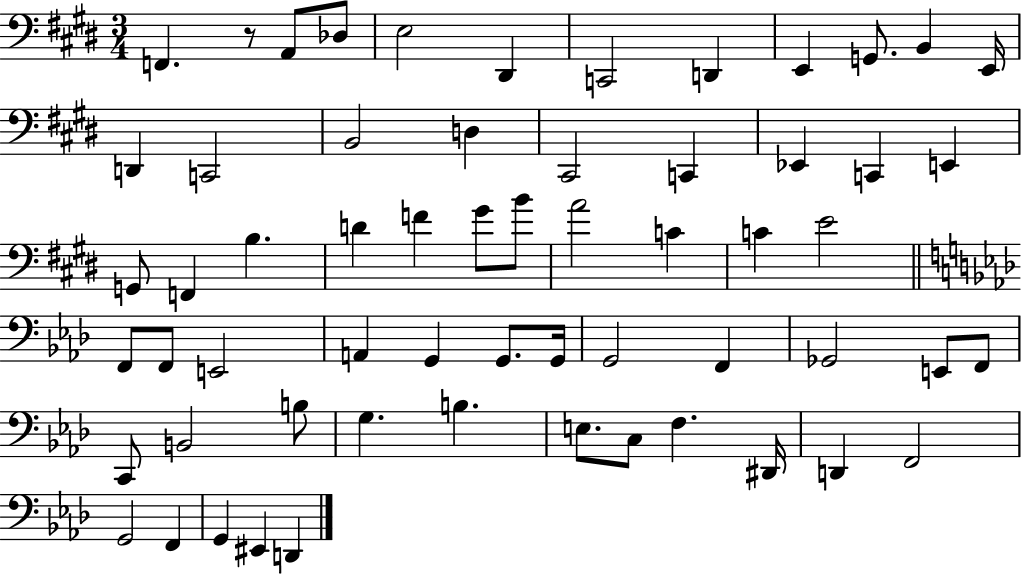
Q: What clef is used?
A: bass